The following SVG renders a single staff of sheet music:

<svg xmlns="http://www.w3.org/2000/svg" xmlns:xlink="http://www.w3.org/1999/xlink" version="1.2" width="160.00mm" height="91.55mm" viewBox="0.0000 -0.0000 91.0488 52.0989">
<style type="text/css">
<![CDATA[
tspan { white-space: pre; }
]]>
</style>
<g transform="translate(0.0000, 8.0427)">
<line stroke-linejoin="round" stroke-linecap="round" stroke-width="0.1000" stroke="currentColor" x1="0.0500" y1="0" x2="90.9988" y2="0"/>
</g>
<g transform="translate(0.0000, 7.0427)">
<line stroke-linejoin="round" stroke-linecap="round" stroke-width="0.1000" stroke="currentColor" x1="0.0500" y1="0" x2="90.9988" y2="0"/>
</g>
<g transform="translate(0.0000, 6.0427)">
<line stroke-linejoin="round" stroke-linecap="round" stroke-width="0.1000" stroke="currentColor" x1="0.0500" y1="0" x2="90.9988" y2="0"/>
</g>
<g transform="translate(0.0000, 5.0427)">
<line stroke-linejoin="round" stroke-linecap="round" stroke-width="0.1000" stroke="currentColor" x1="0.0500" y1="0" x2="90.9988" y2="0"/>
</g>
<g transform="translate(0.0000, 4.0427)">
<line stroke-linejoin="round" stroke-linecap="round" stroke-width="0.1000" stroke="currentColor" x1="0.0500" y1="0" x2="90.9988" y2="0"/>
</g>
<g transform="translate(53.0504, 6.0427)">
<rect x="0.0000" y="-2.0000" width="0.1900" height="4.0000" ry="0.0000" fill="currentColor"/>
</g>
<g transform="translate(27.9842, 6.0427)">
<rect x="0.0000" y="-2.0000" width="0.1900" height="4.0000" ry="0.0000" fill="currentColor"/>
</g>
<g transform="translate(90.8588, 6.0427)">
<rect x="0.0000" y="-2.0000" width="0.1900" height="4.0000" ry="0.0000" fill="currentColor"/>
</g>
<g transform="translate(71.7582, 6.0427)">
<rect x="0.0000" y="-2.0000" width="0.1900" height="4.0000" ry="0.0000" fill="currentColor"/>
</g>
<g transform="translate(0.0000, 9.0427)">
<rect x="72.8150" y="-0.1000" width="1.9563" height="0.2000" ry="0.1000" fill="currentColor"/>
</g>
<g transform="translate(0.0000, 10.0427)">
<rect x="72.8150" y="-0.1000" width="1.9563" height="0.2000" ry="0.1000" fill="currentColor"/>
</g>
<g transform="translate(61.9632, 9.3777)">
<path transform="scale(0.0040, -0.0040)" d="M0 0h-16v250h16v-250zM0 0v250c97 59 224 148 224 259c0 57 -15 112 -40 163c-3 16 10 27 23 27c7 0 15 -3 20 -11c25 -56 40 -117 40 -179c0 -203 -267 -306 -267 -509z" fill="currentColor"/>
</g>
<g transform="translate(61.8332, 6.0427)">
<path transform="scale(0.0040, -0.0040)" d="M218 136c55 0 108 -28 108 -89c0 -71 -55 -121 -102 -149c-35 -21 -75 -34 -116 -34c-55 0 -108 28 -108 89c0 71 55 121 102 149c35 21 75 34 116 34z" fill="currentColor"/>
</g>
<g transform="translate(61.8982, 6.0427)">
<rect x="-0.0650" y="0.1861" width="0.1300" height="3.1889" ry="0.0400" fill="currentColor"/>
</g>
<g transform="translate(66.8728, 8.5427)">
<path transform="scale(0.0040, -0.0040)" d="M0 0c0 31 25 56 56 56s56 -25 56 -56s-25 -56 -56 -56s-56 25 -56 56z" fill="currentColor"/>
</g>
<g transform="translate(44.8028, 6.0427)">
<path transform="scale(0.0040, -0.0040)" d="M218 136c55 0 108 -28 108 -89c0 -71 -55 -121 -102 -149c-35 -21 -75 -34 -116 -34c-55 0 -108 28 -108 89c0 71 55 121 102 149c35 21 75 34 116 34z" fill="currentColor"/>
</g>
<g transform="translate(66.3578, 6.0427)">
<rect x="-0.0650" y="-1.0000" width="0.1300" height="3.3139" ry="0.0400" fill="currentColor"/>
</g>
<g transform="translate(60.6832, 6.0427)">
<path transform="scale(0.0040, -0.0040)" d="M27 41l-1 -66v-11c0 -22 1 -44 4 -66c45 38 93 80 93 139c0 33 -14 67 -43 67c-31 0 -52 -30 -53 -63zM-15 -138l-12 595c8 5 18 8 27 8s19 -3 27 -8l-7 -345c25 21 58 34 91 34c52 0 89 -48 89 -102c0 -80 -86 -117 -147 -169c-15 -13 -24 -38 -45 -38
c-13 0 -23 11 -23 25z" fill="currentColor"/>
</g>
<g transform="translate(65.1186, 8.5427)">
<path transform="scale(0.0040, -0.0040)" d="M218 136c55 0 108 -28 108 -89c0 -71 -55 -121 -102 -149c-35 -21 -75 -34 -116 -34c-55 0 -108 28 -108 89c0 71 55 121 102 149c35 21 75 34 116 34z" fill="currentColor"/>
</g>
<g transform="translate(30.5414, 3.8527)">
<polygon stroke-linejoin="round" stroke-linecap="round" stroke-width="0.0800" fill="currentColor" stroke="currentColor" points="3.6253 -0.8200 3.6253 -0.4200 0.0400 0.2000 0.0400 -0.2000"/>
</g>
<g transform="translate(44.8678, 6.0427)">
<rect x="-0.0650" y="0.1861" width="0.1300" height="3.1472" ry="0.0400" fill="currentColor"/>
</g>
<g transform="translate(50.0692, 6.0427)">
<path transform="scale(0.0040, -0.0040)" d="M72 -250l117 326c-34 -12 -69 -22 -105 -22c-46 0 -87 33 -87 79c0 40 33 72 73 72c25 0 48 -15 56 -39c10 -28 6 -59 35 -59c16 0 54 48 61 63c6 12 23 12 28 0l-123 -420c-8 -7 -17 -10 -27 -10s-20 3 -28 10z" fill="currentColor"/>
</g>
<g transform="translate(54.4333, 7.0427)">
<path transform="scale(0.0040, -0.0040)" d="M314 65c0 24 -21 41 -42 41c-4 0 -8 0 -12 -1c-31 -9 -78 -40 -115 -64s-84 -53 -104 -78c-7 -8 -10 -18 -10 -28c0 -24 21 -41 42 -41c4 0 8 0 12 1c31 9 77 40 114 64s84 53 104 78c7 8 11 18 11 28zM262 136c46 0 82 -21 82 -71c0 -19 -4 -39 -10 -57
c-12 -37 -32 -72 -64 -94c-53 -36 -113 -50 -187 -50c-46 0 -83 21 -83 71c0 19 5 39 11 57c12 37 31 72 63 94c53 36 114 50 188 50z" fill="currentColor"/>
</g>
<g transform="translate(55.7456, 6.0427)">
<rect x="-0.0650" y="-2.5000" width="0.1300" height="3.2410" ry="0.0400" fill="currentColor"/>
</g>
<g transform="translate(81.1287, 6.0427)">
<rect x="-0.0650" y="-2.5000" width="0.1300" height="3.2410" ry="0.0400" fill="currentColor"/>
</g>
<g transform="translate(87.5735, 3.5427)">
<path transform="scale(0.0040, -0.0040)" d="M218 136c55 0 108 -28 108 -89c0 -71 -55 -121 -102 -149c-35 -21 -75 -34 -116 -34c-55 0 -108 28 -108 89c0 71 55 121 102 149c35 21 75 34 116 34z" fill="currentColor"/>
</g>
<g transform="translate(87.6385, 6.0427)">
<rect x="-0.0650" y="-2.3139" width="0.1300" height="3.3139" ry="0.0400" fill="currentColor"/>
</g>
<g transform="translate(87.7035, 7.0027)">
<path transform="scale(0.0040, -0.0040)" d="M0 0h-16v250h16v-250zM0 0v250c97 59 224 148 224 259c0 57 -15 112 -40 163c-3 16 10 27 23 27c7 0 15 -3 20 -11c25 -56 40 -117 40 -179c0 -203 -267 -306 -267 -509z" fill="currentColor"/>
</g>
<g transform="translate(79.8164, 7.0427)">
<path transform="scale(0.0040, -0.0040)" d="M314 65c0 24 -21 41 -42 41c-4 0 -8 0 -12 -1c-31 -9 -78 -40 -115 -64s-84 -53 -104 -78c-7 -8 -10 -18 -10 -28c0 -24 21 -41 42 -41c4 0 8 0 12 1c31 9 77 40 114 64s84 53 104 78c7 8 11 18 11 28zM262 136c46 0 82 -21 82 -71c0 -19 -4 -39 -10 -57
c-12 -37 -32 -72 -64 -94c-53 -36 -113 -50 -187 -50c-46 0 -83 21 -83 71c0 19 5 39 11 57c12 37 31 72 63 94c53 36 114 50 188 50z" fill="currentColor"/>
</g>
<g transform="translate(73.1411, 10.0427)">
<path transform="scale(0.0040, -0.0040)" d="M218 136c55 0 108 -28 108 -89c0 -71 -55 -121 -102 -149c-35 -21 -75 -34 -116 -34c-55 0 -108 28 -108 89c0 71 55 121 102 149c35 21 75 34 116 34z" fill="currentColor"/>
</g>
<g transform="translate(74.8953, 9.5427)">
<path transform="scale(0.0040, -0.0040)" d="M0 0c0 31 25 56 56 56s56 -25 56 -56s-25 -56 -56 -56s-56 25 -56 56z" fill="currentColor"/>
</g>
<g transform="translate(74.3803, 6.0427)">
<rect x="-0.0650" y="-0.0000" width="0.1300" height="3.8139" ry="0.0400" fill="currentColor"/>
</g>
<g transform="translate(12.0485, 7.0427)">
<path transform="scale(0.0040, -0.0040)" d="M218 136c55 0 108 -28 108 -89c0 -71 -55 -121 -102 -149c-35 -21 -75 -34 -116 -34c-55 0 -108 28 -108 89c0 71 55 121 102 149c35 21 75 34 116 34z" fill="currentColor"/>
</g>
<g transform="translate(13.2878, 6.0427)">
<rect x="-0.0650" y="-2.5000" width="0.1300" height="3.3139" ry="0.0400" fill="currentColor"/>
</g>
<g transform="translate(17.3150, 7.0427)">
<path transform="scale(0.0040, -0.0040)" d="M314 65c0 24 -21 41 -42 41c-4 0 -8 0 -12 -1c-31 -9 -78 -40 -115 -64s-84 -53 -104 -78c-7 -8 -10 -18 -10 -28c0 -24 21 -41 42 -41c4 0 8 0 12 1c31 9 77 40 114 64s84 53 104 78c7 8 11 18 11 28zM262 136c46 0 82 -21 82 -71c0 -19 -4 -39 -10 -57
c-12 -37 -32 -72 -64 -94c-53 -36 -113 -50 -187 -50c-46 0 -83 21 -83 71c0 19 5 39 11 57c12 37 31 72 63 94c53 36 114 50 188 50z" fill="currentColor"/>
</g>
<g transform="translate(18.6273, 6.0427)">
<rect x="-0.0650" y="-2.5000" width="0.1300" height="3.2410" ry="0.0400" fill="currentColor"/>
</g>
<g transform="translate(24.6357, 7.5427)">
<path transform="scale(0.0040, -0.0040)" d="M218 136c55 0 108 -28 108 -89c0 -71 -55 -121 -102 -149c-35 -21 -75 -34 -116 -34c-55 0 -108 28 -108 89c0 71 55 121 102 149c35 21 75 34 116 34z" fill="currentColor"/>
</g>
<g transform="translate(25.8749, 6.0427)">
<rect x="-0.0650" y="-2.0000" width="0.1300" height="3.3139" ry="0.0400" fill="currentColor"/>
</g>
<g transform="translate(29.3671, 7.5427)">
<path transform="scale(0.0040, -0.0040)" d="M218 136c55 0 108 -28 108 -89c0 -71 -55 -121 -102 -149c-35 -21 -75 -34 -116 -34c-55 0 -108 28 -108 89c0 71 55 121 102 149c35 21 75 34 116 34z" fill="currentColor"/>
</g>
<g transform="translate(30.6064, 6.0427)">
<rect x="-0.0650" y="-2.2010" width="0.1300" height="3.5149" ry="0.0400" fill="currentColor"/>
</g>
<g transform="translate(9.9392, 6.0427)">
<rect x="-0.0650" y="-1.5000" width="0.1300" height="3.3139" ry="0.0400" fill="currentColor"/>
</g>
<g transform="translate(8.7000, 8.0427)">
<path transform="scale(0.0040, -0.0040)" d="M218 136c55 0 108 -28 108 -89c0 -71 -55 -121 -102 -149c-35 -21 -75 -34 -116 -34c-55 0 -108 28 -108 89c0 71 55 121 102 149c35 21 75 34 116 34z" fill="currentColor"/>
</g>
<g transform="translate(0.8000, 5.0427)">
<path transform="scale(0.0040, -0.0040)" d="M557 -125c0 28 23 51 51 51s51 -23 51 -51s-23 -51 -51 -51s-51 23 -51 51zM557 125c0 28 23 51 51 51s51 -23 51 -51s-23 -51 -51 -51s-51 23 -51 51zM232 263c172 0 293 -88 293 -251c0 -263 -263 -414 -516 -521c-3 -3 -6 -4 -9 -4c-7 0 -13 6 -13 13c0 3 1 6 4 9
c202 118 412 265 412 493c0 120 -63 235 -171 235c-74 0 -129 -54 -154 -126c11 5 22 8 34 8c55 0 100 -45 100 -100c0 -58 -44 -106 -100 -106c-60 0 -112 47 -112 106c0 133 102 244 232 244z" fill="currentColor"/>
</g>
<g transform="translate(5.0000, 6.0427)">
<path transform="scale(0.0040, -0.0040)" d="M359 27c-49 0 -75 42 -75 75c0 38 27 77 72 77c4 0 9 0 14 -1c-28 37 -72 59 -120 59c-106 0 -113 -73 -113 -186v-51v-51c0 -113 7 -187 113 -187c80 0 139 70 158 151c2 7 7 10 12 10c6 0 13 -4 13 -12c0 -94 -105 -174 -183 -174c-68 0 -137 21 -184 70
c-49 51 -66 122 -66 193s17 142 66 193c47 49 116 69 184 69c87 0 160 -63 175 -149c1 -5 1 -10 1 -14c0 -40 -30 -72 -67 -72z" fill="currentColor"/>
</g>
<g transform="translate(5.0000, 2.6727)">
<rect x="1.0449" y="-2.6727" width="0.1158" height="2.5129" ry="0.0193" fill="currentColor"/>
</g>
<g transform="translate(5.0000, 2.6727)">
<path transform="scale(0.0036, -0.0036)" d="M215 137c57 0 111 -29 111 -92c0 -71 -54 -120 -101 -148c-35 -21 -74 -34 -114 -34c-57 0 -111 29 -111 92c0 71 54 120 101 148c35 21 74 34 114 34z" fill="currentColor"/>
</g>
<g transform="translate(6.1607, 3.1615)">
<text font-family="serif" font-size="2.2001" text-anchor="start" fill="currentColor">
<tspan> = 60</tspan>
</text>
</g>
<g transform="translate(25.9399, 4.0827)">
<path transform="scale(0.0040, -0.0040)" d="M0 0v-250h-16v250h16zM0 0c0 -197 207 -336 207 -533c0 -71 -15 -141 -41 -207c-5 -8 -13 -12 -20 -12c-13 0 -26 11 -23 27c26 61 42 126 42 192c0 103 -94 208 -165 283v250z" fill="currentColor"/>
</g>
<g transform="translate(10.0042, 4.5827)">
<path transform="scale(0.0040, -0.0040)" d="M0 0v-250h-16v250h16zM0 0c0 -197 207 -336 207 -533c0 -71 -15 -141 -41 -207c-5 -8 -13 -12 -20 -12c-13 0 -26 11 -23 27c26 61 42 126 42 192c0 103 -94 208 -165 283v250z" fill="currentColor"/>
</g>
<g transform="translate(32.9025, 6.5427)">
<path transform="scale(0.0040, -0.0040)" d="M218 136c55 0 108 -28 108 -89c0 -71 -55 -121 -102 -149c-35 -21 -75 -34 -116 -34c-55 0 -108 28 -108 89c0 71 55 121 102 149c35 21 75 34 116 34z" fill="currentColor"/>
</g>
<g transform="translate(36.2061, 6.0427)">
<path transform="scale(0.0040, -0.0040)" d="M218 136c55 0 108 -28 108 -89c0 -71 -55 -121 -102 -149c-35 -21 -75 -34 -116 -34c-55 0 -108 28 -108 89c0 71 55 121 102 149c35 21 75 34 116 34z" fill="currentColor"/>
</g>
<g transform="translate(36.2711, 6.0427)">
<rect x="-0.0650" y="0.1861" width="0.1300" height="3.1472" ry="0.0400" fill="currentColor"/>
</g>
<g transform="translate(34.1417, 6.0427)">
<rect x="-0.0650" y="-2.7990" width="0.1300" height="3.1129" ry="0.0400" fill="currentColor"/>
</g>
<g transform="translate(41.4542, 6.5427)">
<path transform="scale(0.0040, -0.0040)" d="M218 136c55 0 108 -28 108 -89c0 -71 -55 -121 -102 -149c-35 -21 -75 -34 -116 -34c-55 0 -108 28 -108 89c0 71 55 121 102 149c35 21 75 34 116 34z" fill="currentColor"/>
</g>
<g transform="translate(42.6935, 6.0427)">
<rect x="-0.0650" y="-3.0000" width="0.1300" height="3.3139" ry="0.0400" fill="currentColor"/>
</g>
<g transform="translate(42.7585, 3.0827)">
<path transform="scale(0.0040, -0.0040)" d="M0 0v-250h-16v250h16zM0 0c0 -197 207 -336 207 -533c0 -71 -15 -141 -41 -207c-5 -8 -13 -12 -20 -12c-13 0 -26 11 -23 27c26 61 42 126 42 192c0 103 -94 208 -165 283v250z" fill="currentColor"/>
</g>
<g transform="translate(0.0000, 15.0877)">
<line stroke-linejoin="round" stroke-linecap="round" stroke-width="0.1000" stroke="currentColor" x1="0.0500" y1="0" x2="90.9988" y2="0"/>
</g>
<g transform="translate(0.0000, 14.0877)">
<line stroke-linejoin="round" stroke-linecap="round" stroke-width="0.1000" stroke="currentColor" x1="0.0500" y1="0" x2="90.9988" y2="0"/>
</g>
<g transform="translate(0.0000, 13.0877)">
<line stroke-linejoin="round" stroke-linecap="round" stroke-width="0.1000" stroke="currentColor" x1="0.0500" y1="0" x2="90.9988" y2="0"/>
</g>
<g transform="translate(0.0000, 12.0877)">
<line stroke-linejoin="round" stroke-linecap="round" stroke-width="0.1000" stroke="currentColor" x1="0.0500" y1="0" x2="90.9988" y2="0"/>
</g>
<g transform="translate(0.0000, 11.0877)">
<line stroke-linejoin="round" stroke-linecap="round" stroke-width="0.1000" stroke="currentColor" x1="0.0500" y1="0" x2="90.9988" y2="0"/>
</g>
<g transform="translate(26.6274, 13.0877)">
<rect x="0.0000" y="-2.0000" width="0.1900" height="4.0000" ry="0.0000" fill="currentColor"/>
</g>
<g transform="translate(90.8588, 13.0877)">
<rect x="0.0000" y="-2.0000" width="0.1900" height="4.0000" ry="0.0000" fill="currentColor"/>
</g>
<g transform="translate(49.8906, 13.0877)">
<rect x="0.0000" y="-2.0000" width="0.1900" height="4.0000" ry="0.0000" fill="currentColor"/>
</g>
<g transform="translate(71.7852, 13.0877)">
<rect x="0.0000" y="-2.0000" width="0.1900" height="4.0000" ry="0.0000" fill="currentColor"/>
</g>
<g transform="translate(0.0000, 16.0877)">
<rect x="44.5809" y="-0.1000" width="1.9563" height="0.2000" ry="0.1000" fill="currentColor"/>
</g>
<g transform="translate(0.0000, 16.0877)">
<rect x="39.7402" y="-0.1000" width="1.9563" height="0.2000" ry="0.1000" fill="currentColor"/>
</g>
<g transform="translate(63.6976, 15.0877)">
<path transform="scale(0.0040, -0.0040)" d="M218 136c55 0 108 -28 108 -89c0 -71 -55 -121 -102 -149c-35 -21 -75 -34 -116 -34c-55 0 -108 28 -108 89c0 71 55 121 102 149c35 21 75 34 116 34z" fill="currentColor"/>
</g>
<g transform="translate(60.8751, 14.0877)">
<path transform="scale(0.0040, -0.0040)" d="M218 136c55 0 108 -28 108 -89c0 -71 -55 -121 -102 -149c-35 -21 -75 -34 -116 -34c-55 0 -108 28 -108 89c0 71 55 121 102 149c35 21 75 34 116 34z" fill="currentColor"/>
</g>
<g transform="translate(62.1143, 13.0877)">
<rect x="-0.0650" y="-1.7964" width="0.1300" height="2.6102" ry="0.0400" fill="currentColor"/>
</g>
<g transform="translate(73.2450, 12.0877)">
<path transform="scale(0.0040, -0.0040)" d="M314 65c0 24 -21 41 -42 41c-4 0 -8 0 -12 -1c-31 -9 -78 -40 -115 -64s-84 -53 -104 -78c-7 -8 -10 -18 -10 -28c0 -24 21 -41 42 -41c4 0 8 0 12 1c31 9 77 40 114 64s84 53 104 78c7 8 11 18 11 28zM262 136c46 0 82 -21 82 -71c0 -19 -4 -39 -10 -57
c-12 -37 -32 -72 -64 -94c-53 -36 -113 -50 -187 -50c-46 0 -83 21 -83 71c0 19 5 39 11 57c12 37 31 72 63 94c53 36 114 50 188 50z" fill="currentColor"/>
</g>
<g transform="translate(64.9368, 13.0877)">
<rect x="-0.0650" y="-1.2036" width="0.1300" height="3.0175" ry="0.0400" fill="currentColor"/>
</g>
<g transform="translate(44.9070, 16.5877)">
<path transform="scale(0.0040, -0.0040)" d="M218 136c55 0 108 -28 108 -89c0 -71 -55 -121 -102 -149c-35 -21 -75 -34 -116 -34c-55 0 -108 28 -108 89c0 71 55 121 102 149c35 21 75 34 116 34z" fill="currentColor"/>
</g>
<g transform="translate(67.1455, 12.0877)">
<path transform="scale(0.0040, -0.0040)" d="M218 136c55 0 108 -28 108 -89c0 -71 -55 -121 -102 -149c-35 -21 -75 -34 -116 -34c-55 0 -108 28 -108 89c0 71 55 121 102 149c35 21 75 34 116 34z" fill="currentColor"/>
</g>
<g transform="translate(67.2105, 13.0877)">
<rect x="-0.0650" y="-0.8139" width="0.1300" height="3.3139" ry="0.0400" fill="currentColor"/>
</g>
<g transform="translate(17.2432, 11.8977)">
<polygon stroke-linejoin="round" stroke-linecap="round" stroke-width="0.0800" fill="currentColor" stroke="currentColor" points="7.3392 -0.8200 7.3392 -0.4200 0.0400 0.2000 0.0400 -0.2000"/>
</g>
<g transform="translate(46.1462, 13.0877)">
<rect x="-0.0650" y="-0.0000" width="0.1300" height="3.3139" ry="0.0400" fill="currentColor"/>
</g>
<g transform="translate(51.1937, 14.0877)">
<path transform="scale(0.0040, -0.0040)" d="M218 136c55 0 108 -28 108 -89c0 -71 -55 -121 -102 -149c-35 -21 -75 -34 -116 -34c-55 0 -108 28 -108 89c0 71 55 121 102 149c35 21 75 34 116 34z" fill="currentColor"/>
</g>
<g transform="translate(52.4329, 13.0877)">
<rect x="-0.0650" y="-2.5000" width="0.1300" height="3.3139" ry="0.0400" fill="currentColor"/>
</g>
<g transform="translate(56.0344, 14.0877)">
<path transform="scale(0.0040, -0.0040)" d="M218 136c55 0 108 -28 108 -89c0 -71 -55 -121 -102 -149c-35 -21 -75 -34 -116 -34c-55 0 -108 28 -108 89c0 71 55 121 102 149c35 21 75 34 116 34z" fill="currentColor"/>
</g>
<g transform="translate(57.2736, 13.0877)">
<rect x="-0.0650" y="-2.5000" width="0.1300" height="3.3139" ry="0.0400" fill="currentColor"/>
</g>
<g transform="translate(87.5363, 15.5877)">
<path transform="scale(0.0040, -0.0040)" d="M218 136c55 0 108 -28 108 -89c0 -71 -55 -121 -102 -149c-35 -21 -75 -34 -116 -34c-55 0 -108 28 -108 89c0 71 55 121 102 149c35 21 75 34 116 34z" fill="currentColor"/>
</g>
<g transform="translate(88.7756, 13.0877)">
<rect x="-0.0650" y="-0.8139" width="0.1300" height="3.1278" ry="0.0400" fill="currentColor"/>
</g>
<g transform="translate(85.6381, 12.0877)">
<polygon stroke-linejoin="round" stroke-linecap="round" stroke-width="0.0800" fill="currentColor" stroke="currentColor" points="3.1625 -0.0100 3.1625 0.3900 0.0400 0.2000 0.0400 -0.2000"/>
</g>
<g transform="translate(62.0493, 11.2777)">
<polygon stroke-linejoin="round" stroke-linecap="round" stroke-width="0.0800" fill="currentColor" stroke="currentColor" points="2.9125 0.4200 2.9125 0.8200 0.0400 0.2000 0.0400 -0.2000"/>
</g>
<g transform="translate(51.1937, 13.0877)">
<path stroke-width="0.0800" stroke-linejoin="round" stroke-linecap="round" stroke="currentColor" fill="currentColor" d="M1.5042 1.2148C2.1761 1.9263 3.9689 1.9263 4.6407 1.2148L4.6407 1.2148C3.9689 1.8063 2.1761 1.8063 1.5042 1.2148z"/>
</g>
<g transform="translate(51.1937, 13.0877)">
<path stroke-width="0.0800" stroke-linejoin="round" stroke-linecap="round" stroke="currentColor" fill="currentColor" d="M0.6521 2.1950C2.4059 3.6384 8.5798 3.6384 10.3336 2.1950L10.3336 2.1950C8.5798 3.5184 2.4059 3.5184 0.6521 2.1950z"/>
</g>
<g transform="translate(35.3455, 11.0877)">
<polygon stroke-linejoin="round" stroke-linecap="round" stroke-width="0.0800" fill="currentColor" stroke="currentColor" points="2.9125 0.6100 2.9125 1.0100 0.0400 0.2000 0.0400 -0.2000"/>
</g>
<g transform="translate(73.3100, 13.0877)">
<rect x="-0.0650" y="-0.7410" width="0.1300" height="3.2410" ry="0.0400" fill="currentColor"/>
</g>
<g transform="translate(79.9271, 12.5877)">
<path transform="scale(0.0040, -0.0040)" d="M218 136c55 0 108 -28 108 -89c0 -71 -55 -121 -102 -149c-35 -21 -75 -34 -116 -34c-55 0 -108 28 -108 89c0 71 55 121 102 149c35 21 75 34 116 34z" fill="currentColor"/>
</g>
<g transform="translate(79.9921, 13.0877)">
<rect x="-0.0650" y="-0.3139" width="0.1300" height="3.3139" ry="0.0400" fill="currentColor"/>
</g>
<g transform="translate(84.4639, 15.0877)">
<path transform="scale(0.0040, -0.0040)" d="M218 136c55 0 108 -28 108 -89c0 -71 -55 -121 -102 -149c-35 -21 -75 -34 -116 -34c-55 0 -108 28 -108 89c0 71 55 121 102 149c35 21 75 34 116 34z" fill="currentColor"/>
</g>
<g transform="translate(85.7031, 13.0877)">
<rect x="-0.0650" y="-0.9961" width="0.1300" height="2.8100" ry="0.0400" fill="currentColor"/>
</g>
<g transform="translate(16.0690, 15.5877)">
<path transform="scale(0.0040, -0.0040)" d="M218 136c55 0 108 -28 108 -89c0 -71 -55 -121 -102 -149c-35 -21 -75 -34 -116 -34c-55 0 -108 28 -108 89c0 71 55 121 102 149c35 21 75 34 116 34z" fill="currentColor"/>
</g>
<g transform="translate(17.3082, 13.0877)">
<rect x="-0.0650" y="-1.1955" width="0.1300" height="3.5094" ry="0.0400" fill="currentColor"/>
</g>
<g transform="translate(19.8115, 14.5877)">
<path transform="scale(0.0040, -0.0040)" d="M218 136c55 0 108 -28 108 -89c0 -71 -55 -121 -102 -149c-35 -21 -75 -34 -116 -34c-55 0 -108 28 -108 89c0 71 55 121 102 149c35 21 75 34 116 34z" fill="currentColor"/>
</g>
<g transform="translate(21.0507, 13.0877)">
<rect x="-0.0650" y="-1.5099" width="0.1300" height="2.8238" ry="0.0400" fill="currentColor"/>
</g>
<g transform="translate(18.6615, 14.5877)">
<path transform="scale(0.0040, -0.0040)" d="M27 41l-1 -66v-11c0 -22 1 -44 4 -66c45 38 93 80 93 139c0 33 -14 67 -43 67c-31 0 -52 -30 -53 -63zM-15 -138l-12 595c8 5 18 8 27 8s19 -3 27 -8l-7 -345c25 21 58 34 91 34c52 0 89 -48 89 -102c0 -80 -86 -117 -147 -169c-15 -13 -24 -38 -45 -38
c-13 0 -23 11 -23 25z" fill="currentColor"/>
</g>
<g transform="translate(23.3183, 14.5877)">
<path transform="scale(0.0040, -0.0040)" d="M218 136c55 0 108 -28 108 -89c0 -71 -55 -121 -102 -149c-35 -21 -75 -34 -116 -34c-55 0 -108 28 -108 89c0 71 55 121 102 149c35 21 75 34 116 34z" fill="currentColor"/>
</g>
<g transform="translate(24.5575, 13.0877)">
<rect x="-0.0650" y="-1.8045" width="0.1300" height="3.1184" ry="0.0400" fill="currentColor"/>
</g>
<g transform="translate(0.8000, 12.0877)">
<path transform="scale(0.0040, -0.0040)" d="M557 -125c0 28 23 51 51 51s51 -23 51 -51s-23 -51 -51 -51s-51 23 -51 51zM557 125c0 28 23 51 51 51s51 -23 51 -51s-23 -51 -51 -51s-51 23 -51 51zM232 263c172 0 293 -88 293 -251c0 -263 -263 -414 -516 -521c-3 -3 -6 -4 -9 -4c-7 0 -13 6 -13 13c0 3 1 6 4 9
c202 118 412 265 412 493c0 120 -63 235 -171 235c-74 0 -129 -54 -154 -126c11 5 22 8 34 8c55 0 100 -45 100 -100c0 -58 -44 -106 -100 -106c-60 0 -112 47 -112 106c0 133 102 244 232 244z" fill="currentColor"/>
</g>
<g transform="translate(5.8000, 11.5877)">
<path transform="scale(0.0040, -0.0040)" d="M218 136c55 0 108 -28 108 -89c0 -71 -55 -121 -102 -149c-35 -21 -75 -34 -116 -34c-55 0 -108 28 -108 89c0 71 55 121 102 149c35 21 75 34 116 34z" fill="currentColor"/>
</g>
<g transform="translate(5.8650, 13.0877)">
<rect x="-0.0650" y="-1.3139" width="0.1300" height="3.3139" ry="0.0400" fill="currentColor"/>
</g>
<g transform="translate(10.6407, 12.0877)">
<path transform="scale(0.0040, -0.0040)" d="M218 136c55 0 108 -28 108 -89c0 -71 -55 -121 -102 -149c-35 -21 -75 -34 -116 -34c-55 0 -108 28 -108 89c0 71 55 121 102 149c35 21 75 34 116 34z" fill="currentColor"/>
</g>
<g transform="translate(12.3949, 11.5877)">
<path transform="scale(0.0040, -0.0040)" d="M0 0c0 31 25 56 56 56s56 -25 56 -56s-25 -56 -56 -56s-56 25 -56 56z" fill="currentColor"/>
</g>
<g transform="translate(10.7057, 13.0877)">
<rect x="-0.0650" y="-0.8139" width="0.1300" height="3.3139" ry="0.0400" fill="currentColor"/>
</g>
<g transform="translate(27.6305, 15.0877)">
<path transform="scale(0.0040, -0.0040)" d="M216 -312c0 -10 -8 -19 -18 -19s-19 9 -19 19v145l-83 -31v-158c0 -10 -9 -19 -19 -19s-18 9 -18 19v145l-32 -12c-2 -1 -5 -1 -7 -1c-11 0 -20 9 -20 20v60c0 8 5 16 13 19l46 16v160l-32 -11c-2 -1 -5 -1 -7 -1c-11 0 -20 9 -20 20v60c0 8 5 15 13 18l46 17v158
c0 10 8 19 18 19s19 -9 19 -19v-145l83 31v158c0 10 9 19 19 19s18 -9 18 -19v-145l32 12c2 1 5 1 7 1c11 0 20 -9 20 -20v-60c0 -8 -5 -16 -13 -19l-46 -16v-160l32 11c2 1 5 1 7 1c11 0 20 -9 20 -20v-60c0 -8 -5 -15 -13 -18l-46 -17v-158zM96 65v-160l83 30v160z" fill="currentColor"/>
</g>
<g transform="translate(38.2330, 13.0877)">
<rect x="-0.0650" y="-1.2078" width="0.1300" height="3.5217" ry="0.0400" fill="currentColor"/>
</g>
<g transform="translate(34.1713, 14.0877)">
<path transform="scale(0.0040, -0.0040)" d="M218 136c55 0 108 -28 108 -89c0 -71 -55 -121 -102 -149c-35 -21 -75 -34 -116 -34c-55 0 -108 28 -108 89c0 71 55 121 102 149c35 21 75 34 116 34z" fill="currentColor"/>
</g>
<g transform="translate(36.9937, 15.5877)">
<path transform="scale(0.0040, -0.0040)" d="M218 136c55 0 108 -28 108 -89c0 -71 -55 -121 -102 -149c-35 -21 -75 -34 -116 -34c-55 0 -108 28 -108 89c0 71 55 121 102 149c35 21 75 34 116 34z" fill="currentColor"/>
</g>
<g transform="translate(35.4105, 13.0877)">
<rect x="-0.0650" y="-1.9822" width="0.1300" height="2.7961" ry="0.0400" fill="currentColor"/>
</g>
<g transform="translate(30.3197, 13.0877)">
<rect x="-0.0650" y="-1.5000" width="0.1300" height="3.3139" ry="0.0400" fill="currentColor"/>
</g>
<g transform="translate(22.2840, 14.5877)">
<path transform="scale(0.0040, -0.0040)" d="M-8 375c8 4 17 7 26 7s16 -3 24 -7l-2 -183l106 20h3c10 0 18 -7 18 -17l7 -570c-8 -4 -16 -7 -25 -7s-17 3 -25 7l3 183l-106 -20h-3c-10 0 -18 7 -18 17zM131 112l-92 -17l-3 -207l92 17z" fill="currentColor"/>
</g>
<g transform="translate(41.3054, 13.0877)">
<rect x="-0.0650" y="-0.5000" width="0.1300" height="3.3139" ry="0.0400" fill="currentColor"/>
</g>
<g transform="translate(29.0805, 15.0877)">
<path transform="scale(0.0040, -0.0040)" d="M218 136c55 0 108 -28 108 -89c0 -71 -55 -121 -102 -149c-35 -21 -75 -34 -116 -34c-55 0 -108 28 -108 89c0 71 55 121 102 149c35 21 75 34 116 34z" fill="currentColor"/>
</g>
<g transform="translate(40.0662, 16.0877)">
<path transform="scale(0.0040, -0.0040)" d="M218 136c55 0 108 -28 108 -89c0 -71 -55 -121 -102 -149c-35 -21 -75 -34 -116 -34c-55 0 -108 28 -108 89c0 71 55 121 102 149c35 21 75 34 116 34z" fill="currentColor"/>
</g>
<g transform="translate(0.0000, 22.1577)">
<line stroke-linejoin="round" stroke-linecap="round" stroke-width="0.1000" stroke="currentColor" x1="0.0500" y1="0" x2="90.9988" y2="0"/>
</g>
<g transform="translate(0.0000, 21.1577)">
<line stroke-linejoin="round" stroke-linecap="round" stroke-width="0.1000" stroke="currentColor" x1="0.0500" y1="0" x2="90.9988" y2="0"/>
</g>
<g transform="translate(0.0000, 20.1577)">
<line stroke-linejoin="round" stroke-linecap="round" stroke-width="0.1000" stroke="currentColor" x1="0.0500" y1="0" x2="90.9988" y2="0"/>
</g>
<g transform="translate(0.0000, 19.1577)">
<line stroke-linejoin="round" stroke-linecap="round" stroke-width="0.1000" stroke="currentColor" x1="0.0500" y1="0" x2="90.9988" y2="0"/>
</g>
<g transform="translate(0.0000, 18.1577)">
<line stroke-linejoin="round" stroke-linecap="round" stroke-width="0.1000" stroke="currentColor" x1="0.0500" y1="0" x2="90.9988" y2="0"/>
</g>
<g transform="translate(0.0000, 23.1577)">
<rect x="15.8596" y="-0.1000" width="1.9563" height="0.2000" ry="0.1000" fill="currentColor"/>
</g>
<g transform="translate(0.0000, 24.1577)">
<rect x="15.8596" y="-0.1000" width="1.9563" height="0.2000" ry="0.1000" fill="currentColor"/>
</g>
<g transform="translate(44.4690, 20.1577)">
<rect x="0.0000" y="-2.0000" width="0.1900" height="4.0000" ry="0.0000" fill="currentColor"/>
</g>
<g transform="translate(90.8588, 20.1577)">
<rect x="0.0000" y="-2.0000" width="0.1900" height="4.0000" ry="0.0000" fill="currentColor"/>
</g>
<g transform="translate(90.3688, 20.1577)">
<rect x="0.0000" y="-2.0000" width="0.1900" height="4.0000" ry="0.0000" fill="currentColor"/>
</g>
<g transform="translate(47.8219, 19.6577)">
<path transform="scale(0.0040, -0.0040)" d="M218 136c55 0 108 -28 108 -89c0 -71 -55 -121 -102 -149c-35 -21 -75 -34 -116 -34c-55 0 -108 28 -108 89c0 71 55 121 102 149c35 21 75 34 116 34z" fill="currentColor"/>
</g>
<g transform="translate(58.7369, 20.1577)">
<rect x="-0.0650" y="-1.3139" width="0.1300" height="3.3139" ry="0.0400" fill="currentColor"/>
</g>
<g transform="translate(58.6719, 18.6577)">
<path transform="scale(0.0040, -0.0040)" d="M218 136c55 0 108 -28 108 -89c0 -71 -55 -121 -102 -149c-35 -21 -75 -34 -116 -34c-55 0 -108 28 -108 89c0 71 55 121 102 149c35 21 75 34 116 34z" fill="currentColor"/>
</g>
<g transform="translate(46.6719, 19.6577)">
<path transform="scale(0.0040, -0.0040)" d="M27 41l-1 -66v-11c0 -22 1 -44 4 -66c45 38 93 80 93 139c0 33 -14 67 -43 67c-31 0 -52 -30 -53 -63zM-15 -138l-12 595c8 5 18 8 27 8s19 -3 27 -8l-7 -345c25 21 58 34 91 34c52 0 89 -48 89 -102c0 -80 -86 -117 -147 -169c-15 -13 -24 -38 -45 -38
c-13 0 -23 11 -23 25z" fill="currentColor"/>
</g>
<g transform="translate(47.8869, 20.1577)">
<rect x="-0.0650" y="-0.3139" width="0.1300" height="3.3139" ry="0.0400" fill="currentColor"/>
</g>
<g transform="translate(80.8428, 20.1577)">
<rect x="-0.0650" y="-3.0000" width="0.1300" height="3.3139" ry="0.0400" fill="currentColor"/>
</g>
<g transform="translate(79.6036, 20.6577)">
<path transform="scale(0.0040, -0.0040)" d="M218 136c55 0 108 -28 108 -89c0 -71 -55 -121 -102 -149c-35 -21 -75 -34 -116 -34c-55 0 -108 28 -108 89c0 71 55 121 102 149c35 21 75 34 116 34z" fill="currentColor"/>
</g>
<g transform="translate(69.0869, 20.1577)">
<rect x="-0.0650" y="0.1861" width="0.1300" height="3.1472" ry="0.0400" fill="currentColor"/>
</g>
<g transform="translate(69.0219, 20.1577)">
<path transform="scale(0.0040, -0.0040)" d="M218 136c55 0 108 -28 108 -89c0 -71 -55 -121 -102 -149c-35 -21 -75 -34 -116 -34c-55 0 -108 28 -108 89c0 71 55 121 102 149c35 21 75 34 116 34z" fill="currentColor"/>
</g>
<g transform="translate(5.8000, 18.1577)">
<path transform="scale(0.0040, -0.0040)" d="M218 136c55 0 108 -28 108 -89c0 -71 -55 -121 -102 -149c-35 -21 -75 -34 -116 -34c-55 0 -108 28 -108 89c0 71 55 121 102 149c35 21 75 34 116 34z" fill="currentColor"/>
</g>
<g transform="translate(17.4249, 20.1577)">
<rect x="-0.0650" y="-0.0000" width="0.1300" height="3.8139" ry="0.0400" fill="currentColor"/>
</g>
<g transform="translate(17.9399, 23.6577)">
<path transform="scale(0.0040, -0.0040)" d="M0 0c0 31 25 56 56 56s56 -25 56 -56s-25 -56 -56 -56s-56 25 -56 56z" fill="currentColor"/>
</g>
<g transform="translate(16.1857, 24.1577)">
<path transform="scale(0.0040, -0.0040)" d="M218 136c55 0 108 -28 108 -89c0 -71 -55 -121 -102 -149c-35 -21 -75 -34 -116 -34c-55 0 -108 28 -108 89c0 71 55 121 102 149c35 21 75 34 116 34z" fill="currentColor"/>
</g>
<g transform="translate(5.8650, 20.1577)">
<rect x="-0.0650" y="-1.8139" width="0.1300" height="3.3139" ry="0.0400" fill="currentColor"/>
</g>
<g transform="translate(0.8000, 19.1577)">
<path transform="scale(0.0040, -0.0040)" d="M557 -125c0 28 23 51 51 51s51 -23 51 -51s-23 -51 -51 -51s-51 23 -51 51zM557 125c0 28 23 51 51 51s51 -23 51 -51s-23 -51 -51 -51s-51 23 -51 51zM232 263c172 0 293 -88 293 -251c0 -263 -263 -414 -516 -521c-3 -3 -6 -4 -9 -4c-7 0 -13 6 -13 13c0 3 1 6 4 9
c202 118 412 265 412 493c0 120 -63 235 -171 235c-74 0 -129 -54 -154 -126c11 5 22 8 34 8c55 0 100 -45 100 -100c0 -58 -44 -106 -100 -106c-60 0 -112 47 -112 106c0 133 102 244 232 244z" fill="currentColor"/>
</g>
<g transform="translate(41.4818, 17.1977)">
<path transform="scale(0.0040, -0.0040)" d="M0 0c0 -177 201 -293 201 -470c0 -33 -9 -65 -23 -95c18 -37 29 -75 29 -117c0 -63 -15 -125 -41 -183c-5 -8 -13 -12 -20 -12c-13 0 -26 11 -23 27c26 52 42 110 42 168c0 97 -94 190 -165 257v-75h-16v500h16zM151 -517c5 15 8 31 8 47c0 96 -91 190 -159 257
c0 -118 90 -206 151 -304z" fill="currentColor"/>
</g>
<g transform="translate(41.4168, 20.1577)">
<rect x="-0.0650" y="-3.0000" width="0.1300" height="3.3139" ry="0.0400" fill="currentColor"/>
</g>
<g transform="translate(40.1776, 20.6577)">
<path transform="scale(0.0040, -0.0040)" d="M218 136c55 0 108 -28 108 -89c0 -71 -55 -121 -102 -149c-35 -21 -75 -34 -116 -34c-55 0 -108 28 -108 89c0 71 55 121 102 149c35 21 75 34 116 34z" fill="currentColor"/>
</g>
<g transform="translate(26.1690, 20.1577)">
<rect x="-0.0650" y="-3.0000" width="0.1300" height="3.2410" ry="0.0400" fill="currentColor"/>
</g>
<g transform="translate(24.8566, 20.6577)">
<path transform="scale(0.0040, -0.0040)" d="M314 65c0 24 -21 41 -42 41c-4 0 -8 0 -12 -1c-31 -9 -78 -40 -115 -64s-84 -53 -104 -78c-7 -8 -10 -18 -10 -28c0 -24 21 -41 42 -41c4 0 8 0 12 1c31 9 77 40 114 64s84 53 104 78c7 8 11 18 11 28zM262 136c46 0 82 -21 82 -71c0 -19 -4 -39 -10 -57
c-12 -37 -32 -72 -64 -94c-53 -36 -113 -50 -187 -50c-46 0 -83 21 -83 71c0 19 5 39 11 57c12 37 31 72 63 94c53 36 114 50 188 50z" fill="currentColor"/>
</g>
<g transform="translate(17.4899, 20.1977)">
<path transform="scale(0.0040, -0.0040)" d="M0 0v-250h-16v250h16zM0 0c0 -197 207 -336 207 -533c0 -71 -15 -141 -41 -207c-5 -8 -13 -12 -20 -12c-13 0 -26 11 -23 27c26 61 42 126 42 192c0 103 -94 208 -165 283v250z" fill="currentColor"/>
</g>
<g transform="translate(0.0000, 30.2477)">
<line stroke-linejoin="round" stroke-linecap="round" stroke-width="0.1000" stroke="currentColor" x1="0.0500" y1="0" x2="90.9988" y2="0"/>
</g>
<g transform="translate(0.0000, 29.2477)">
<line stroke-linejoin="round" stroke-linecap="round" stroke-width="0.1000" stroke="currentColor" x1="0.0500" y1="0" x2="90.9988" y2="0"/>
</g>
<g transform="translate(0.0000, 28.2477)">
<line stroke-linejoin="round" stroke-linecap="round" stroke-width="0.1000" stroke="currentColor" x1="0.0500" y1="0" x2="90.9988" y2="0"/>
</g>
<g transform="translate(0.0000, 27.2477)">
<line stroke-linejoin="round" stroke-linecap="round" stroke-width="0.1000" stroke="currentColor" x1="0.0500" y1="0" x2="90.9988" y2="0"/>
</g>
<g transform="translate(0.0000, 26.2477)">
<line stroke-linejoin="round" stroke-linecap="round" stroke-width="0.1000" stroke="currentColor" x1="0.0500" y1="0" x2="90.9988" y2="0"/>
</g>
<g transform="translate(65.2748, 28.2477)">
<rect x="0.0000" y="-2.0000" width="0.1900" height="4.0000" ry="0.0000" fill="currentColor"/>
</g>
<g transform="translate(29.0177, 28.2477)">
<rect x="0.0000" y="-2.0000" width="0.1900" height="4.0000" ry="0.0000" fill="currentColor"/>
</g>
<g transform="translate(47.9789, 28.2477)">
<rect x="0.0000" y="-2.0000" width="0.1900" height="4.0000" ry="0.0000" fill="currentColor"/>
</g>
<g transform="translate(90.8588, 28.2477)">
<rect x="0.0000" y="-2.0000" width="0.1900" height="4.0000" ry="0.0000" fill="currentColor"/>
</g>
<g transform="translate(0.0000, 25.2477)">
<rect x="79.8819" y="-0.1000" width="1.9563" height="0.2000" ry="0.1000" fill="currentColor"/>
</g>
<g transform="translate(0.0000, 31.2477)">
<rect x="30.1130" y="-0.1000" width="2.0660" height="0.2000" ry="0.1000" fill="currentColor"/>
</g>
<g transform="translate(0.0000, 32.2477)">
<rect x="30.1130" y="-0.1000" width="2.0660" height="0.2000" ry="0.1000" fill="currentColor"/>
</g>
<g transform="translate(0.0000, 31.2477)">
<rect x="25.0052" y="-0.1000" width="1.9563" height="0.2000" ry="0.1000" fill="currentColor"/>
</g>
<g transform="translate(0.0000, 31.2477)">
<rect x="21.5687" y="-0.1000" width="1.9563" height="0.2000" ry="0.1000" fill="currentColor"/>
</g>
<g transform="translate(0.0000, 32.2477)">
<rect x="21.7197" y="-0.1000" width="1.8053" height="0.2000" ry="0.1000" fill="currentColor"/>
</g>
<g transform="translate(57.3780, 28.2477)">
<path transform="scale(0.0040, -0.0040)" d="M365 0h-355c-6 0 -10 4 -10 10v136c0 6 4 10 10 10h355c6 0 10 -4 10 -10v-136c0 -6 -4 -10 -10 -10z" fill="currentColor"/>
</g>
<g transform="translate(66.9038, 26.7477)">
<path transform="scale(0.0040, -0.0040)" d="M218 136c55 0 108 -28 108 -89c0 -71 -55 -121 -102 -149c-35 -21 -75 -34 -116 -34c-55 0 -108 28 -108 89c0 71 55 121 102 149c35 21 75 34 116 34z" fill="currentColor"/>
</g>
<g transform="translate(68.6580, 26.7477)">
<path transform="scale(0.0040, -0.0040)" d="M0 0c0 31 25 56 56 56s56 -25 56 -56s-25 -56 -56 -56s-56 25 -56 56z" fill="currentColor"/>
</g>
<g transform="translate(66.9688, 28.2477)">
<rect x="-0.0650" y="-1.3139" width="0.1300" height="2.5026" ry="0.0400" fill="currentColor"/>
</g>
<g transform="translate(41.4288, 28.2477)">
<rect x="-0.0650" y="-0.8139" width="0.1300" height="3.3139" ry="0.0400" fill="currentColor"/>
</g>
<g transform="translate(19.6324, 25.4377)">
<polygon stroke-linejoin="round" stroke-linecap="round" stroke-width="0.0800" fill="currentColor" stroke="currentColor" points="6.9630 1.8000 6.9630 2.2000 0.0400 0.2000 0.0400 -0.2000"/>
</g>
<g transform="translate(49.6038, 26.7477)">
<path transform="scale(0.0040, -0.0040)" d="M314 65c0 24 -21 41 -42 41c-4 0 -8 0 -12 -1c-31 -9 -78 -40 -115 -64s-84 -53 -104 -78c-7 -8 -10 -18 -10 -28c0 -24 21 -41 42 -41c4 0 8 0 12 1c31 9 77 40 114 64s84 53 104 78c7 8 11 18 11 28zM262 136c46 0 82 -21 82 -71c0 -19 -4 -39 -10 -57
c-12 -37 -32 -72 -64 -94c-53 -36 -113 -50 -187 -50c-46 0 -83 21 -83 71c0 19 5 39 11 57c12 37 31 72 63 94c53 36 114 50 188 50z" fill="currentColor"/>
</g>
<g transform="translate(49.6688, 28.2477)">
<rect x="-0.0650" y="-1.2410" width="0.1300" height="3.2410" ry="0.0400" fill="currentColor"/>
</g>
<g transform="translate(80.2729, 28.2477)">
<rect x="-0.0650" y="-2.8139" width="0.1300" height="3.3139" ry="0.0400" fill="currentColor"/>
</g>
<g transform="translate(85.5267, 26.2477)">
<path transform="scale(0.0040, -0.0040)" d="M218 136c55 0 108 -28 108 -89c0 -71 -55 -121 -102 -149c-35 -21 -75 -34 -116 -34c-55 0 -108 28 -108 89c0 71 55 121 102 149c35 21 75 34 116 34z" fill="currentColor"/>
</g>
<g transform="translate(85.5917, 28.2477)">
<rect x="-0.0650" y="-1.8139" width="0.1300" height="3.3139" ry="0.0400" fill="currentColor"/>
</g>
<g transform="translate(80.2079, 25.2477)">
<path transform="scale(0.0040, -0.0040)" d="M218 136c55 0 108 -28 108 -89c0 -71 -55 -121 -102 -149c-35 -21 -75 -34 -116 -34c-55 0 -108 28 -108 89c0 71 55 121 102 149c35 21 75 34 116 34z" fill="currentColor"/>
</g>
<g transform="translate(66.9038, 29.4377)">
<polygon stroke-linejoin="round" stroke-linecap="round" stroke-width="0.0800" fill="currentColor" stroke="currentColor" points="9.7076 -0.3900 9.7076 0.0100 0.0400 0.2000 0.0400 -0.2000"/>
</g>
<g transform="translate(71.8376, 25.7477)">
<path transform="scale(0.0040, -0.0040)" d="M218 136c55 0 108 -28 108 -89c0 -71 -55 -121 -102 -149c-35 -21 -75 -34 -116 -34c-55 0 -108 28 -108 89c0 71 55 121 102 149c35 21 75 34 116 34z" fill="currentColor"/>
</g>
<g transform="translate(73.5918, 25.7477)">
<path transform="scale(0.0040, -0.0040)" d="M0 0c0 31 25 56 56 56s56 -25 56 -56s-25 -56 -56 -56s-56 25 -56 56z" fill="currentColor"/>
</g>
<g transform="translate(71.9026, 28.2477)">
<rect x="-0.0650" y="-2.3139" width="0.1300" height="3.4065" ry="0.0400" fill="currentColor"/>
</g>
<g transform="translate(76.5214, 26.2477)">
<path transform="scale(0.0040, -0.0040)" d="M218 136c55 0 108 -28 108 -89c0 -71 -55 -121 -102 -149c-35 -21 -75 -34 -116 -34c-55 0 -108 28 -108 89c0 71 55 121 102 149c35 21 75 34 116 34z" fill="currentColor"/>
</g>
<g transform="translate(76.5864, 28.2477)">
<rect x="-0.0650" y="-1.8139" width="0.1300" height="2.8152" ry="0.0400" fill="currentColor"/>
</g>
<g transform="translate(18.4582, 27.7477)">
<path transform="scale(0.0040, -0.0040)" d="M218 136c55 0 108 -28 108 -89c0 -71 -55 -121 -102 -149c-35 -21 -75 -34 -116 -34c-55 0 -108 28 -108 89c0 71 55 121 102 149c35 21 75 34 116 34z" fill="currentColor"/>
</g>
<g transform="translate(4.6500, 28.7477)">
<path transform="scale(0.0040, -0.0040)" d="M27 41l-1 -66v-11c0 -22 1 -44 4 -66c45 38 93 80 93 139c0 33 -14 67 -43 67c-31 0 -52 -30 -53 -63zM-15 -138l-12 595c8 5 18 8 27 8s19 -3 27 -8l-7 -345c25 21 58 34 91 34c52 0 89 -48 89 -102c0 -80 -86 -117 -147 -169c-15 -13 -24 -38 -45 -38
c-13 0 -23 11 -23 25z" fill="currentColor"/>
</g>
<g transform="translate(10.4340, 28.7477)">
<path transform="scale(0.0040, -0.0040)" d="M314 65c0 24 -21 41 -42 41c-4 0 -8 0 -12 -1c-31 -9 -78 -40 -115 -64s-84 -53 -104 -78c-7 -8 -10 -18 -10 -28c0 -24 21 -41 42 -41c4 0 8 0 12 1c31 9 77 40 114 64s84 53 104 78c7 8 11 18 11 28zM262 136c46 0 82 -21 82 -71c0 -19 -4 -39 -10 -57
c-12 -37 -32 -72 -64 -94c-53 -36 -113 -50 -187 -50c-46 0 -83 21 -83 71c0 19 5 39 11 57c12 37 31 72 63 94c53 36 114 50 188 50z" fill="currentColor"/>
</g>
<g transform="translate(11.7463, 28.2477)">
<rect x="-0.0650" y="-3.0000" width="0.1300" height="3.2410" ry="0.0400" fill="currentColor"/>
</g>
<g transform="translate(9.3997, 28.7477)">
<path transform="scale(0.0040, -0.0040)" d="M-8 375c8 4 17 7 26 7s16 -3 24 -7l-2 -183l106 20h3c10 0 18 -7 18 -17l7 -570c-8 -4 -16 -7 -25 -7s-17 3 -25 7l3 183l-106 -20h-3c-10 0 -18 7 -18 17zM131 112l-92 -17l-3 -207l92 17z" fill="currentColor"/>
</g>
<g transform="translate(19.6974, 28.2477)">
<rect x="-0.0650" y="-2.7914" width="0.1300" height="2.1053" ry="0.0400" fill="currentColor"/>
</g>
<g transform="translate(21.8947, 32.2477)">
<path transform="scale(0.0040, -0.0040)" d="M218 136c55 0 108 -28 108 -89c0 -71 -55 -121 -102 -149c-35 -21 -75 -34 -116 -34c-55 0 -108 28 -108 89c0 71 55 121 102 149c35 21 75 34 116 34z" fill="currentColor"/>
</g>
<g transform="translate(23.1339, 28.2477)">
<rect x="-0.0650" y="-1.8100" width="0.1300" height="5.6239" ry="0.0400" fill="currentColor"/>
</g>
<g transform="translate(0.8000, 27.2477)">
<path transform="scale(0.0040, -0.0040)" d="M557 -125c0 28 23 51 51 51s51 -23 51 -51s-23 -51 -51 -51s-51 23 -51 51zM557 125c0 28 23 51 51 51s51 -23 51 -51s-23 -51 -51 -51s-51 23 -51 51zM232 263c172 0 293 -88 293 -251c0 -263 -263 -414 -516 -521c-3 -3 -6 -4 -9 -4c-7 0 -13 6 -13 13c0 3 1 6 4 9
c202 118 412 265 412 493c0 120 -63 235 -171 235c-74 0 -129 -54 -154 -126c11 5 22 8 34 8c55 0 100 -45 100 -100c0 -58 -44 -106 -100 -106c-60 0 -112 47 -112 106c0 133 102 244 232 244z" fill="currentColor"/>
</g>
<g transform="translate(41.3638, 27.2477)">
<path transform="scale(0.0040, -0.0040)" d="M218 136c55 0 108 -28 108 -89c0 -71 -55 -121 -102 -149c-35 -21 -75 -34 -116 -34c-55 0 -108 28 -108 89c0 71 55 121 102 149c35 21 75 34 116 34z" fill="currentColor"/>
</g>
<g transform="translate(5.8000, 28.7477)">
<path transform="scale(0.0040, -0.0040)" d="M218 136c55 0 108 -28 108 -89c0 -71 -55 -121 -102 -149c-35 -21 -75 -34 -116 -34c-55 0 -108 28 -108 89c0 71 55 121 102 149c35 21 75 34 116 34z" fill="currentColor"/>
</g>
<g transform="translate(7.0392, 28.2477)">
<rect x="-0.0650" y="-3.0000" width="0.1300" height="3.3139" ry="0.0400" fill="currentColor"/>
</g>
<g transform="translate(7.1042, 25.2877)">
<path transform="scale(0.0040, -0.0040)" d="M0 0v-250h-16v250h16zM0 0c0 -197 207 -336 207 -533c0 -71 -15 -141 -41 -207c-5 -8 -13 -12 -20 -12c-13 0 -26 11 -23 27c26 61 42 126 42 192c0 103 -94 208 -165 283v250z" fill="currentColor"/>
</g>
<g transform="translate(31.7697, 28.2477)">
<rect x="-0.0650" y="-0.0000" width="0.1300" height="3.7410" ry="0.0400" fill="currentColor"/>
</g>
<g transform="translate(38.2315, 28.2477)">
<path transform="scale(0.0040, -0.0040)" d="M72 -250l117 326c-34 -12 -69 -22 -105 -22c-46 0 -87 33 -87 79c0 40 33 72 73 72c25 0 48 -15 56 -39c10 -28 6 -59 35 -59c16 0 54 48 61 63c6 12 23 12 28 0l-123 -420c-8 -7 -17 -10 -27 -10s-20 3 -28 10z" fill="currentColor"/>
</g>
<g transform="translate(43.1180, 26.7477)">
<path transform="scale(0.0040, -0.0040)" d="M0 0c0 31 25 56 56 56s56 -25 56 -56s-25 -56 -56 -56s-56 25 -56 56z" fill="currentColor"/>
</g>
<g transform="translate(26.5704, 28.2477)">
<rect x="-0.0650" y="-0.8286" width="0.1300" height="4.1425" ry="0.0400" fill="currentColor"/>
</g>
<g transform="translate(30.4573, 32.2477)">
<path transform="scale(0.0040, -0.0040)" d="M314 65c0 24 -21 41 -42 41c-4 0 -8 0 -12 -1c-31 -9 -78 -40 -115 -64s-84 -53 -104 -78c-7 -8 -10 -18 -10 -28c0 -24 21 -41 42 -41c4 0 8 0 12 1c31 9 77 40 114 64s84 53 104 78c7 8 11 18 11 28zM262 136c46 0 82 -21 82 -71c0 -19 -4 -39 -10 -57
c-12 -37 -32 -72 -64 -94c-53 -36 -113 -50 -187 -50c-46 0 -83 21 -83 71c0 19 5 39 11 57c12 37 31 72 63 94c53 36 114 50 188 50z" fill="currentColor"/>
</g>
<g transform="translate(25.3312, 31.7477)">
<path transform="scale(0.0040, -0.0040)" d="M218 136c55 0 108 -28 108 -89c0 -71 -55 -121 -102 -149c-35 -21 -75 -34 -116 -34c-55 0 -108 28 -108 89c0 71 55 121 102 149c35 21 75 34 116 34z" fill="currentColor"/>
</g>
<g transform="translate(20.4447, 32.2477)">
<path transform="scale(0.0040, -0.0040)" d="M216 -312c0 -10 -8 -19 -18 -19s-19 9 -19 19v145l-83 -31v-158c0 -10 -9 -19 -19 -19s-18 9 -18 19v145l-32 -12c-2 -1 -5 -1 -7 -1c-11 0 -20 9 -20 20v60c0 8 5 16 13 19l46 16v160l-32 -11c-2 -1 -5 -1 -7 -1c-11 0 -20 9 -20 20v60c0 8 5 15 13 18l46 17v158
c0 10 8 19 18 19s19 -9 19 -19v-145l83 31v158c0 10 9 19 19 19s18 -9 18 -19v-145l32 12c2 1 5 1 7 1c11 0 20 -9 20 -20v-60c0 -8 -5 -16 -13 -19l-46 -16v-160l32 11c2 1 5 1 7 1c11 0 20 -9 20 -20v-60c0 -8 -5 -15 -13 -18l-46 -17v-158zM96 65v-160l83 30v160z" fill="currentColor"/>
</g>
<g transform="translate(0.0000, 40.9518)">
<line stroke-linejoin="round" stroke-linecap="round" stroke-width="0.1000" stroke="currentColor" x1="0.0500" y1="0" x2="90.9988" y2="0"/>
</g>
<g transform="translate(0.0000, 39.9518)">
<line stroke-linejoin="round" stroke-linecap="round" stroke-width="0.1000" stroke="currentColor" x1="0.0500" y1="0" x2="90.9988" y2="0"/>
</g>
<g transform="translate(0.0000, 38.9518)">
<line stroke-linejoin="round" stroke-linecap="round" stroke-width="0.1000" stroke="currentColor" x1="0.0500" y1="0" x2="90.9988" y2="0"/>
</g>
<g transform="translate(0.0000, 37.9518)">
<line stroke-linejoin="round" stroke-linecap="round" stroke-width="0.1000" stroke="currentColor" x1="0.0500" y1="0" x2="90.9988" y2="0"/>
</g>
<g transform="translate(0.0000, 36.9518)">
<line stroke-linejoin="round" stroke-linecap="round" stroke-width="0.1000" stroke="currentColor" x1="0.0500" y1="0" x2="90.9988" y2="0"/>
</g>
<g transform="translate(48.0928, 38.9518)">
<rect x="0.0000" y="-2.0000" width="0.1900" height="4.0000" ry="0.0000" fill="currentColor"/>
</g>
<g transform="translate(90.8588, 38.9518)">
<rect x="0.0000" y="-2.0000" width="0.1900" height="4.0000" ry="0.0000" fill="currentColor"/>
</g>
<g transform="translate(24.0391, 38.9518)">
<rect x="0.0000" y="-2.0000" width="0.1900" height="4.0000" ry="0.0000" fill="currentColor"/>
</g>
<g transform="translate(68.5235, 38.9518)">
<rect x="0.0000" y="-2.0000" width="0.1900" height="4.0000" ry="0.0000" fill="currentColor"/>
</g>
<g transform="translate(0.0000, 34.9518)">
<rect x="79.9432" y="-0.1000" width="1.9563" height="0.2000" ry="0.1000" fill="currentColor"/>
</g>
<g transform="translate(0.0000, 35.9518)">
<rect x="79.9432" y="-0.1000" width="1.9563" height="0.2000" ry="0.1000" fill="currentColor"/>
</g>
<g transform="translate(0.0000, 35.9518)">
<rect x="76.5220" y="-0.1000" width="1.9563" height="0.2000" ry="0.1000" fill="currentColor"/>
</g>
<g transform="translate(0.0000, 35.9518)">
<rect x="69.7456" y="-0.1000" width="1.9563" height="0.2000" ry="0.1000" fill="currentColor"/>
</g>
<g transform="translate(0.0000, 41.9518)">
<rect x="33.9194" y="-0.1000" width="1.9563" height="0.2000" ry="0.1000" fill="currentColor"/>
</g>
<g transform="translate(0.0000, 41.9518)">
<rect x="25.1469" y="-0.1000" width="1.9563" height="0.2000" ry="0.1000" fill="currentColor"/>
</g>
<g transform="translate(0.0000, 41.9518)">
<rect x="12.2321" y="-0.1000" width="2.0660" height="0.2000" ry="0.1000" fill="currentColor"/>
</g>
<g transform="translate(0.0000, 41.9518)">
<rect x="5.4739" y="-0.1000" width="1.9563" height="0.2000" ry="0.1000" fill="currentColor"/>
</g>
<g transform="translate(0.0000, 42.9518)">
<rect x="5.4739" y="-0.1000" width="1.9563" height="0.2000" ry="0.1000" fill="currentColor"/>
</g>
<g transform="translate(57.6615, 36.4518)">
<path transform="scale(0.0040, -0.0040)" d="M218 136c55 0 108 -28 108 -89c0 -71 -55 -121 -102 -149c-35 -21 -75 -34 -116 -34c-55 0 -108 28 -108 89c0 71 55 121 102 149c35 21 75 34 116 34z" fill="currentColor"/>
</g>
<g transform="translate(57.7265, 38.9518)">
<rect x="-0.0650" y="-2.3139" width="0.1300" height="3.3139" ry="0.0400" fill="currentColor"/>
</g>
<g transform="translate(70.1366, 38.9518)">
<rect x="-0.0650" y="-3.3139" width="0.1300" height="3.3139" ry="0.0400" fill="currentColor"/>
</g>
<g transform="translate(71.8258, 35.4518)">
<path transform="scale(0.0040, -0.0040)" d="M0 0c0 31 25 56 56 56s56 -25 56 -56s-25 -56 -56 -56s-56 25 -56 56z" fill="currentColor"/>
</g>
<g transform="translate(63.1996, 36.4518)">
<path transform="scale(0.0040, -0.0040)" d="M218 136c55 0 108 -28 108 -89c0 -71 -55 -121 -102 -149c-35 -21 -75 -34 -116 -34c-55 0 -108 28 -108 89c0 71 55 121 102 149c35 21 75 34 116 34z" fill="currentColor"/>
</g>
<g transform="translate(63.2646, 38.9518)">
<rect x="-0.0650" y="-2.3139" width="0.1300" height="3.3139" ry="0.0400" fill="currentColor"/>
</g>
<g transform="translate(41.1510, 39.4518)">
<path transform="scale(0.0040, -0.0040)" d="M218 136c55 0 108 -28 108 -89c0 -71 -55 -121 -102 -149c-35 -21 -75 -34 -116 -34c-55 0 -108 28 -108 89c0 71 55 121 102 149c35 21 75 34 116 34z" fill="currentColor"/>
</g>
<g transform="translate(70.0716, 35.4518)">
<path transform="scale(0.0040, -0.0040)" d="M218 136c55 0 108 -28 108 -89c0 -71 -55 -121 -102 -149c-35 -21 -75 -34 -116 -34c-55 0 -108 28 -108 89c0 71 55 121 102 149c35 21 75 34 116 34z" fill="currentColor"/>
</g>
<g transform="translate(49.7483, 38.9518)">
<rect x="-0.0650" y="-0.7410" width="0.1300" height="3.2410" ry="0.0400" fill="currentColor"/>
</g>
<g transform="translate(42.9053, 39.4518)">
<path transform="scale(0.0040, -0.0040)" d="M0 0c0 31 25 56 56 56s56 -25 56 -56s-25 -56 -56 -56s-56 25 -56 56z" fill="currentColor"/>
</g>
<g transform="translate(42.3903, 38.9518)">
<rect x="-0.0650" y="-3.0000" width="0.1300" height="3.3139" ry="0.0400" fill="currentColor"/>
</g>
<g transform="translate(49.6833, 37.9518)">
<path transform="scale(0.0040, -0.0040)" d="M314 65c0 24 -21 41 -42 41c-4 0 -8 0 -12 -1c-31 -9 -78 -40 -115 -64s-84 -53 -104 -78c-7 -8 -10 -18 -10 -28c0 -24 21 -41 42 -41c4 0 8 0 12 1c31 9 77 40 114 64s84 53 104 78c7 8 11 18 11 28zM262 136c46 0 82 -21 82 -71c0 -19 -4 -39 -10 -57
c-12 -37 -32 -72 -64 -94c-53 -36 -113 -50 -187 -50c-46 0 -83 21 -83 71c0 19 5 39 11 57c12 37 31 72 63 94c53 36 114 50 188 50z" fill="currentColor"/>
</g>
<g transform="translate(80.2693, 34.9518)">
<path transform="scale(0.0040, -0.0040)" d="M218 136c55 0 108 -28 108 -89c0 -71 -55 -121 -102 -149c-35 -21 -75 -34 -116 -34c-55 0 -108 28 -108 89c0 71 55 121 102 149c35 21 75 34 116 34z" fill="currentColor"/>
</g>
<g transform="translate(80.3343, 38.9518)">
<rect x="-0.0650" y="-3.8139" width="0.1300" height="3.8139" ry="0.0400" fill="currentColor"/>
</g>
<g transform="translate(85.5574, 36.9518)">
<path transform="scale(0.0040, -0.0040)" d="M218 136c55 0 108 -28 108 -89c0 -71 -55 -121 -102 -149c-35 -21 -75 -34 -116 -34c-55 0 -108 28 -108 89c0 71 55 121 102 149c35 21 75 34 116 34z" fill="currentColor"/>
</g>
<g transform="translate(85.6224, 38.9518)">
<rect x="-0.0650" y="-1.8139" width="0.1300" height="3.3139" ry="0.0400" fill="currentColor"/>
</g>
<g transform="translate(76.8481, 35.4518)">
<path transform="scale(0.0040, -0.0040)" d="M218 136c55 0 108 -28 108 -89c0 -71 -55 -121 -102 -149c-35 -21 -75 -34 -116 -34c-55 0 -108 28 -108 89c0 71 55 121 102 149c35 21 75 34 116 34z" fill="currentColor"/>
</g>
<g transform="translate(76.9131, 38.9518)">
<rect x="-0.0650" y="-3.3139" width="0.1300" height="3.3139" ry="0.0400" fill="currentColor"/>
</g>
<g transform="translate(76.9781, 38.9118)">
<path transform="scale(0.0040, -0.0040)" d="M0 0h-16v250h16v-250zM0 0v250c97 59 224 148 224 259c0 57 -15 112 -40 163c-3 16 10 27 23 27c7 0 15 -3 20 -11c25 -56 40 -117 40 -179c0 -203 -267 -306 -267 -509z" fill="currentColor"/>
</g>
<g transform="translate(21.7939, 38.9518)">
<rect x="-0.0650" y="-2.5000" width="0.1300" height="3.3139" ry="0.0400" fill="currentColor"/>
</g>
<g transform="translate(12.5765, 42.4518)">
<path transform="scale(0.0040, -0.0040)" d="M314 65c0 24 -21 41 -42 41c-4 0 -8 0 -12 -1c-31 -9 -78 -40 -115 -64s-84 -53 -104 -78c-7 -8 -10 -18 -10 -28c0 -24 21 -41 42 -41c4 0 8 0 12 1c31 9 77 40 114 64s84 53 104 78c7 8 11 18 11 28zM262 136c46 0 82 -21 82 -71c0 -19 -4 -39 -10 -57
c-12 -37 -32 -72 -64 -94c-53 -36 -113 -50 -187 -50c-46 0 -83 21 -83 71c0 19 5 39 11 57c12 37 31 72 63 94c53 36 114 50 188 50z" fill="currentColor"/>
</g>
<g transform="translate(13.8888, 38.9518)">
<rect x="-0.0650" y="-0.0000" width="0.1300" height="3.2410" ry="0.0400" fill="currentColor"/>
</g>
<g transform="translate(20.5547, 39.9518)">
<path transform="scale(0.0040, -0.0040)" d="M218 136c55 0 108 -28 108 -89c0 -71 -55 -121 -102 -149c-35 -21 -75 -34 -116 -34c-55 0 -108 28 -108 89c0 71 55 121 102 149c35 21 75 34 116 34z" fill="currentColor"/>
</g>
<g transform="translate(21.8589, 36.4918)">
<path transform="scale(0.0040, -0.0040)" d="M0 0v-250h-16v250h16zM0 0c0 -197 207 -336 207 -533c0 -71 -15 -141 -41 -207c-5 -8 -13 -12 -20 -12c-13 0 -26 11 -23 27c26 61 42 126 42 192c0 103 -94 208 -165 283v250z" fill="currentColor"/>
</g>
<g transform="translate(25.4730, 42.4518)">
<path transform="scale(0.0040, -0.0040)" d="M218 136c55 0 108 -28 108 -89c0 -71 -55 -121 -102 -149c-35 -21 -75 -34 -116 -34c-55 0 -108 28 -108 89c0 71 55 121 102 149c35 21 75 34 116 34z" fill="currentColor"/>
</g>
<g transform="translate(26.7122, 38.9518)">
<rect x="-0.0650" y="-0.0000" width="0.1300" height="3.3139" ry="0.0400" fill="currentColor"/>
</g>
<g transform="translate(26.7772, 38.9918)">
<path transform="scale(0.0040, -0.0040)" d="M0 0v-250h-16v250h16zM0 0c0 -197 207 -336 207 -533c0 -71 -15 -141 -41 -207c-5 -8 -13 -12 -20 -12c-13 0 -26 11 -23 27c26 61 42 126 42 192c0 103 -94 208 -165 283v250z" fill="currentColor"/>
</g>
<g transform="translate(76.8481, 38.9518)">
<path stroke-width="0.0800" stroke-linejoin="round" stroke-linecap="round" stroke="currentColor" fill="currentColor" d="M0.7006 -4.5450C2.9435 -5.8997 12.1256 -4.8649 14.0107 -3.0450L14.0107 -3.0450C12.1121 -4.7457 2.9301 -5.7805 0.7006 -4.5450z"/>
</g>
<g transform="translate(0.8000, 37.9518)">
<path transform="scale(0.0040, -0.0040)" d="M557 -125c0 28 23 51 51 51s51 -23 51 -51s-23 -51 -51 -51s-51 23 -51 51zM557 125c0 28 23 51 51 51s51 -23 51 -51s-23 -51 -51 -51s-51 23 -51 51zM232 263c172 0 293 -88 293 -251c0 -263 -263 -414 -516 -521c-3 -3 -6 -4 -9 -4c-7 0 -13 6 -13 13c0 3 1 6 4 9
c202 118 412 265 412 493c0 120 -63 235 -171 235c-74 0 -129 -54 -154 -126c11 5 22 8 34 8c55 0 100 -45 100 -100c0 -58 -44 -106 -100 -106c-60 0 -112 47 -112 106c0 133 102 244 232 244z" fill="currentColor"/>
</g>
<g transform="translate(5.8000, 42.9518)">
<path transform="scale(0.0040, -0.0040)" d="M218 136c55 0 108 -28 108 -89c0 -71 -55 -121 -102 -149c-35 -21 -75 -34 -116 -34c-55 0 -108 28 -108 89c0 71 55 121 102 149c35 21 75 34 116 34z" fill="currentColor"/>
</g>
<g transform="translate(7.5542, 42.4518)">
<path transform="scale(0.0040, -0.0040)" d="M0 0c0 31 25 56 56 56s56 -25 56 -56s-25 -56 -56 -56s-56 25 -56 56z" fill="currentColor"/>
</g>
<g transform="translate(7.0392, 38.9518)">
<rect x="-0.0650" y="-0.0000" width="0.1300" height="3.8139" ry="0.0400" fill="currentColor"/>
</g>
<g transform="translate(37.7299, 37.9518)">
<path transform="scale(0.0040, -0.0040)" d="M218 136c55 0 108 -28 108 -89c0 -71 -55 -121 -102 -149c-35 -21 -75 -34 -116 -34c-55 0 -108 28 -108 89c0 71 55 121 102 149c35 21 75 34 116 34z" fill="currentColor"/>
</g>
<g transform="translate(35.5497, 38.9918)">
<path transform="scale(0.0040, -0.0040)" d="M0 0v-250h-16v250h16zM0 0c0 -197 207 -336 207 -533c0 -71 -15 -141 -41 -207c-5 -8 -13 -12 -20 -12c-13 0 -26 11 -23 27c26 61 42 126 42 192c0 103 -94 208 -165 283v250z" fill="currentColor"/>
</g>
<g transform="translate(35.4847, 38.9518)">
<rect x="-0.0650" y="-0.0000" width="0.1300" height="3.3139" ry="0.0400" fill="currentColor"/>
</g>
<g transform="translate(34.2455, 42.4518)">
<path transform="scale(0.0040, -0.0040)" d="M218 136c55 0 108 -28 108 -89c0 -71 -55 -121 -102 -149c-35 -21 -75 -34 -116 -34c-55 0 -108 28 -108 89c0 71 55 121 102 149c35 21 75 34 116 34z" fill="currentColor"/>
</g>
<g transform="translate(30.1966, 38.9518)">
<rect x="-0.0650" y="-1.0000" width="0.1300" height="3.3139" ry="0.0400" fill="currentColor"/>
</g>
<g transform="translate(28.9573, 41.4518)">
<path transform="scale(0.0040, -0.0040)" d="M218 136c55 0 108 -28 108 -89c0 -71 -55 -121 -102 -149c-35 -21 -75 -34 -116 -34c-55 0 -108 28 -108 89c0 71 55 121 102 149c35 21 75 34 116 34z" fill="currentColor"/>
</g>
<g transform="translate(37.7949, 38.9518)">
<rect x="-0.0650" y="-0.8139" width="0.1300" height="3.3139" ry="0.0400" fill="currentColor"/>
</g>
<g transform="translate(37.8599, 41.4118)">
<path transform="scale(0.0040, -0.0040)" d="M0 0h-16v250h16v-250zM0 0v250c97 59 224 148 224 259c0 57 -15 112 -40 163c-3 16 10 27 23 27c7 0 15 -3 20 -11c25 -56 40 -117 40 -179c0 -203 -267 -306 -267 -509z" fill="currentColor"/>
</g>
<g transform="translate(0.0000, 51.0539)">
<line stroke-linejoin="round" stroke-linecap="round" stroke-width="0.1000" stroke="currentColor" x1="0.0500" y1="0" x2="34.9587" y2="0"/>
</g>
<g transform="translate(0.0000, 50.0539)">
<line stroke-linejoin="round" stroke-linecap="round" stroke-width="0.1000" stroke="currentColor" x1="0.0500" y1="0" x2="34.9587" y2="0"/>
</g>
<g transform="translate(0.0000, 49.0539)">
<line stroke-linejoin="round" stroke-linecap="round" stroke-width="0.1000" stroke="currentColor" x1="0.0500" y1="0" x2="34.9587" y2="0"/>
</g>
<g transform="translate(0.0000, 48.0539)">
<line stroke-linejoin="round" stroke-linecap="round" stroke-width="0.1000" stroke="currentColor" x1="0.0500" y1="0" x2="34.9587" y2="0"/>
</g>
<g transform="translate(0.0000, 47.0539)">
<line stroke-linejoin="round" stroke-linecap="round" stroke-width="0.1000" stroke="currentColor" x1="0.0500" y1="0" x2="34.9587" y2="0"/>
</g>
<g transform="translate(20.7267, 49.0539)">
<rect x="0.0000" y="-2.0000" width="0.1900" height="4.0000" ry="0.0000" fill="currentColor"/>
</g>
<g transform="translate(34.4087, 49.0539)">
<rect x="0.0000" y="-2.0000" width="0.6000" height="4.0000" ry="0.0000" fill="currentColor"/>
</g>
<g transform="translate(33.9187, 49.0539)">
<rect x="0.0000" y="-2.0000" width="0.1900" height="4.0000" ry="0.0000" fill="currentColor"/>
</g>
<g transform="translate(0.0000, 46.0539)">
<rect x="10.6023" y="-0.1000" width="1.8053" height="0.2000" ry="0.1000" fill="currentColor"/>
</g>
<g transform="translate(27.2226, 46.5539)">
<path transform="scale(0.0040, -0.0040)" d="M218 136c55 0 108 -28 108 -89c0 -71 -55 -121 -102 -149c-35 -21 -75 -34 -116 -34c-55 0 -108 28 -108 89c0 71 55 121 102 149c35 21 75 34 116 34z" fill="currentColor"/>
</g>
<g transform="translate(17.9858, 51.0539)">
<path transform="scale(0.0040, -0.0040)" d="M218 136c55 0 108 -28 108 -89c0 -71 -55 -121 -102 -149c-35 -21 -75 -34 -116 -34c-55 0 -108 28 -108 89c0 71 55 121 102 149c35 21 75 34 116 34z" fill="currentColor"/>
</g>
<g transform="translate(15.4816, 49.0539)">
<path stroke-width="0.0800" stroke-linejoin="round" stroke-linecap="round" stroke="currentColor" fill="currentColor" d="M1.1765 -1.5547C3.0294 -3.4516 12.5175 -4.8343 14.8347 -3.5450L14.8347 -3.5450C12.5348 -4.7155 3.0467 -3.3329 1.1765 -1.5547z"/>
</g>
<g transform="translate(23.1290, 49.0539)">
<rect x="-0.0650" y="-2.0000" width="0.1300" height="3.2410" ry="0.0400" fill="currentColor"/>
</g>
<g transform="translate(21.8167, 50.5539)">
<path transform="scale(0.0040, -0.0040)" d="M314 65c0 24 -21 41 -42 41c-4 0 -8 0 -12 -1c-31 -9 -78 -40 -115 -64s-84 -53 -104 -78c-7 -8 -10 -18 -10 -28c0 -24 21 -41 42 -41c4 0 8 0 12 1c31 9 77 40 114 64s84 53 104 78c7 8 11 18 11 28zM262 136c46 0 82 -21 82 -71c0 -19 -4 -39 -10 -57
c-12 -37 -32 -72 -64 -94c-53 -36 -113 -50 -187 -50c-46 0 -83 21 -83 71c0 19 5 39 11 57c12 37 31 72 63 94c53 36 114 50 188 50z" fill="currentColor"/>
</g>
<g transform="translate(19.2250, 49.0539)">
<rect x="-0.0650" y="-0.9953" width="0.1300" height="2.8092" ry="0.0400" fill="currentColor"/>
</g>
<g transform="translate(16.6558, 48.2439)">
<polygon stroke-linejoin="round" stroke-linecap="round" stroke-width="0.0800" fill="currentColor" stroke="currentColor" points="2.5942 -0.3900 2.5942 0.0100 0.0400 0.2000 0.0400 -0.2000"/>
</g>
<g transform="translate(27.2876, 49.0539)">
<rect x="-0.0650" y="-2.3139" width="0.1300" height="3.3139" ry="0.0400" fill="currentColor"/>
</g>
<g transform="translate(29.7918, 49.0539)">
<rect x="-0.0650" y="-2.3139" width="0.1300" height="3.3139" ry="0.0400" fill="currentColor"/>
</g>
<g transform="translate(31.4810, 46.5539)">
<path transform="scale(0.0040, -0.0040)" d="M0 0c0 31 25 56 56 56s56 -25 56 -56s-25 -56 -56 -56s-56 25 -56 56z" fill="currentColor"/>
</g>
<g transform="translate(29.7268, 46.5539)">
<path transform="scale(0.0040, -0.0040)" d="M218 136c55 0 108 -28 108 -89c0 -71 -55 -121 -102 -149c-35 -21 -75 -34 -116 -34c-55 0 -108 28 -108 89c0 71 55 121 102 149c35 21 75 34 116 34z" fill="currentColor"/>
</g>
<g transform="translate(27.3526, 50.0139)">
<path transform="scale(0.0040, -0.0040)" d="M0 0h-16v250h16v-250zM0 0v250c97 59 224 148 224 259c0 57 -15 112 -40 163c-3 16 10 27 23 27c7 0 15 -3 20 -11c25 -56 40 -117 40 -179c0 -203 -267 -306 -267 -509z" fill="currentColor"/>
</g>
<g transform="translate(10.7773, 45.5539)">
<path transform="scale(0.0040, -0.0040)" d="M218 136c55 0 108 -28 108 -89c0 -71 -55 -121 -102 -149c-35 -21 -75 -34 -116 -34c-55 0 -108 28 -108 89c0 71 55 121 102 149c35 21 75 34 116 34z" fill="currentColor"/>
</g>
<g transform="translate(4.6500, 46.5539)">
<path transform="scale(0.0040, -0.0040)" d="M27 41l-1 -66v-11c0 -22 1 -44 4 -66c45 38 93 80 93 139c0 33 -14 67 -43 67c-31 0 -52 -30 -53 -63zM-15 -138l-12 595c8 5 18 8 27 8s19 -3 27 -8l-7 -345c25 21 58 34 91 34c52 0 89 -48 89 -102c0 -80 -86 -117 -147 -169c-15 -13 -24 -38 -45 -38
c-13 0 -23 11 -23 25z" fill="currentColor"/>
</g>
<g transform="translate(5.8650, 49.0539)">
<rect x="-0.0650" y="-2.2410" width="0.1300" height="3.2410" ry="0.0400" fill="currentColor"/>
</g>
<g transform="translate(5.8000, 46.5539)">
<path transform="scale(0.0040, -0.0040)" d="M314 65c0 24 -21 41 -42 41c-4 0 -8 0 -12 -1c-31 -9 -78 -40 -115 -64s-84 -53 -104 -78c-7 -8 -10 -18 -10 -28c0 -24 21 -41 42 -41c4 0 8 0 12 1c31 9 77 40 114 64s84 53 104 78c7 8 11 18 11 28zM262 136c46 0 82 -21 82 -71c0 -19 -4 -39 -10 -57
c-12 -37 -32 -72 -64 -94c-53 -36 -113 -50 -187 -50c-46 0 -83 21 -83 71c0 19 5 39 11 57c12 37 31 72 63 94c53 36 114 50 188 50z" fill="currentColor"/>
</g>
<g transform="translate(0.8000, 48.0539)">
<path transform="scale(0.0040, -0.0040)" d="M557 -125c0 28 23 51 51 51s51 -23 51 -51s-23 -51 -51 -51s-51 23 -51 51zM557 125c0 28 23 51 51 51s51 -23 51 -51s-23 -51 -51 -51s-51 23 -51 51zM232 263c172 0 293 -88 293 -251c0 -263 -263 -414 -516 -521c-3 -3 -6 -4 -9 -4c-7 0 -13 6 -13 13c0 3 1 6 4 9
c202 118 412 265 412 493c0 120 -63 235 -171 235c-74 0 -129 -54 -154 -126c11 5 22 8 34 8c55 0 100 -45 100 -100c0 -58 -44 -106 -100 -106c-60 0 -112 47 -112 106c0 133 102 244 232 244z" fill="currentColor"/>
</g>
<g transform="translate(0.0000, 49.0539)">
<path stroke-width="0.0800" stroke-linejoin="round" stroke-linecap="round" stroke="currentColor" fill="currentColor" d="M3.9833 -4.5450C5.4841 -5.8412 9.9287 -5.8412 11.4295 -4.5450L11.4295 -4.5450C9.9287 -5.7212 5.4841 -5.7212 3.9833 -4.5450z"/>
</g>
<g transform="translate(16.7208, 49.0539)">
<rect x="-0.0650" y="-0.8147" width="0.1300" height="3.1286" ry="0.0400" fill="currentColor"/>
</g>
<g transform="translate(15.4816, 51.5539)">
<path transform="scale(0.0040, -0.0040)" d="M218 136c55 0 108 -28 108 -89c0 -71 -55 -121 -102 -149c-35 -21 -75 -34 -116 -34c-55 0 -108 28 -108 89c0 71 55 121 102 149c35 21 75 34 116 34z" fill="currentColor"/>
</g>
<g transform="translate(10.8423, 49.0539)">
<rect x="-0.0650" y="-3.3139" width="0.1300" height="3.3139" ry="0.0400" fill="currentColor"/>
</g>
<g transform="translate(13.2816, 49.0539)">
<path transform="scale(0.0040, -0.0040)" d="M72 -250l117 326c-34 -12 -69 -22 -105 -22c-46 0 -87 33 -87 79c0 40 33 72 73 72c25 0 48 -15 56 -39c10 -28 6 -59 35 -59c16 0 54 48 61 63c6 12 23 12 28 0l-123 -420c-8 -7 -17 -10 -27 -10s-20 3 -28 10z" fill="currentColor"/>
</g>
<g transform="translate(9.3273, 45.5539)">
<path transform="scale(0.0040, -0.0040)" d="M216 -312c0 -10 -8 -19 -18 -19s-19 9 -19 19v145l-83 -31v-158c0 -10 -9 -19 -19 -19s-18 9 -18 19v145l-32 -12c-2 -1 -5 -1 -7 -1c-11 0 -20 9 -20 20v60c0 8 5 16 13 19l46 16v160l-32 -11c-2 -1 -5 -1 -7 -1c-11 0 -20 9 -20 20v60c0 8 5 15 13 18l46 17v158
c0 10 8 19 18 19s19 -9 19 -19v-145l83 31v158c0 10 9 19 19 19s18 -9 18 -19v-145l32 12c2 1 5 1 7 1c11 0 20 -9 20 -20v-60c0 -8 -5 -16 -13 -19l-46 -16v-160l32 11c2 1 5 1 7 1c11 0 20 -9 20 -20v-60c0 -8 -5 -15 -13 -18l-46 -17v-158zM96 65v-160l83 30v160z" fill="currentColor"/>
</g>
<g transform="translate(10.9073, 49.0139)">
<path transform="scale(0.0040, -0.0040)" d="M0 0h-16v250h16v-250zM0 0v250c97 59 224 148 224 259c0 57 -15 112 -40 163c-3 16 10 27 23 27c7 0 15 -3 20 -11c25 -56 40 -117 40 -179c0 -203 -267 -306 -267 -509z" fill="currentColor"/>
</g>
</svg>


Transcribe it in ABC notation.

X:1
T:
M:C
L:1/8
Q:1/4=60
K:C clef=bass
G,, B,,2 B,,4 A,, | A,, C, D,2 C, D,2 z | B,,4 _D, F,,3 | C,,3 B,,4 B, |
G,2 F,3 F,, _A,, =A,, | ^G,,2 B,, F,, E,,2 D,,2 | (B,,2- B,,2 B,,) G,, F,2 | F,4 E,2 G,, F,, |
A,2 C,,3/2 C,4 C,/2 | _E,2 G,2 D,2 C,2 ||
K:C clef=bass
_C, =C,4 E, ^C,, D,, | C,,4 z F,3 | G,4 z4 | G,3/2 B,3/2 A, C2 A,2 |
C,,3 D,,4 B,, | D,, F,,2 D,, F, C,3 | F,4 B,2 B,2 | D3 (D E2 A,2 |
_B,4 ^D) z (F,, G,, | A,,4 B, B,3) |]